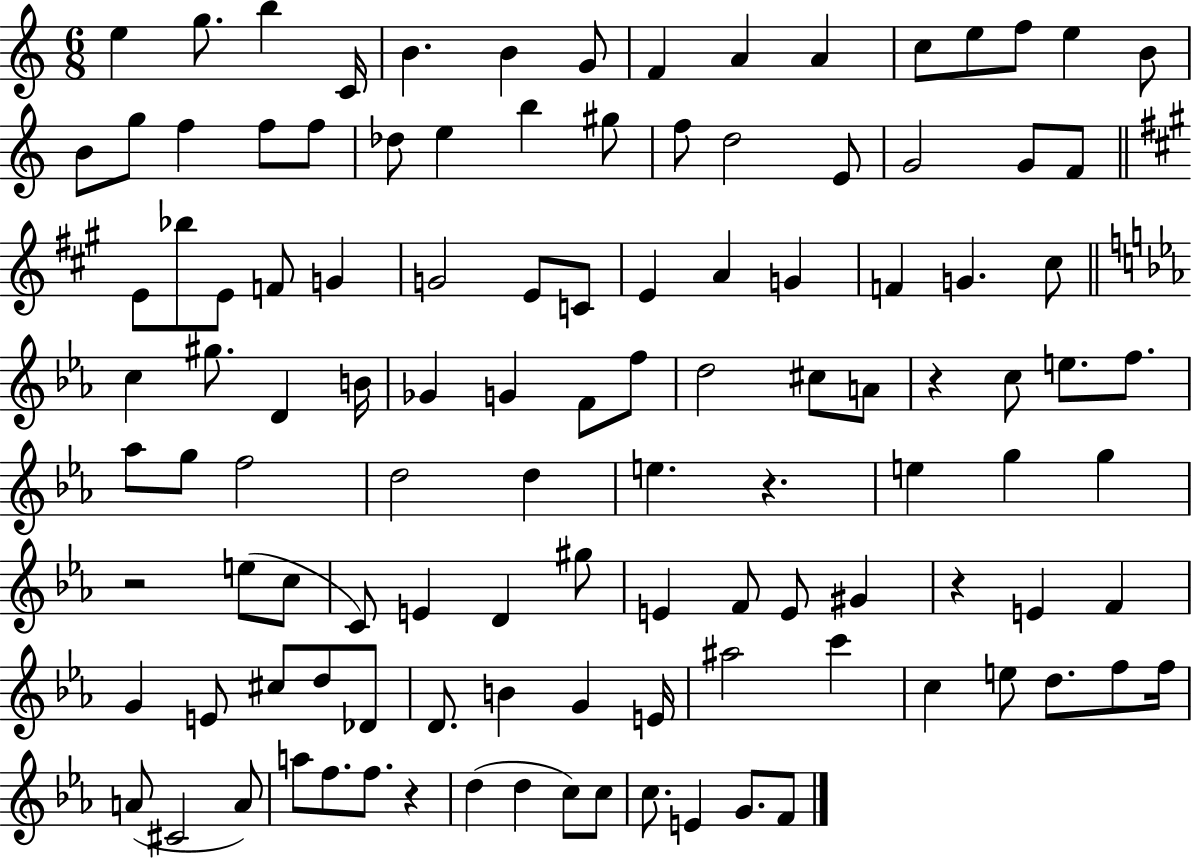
E5/q G5/e. B5/q C4/s B4/q. B4/q G4/e F4/q A4/q A4/q C5/e E5/e F5/e E5/q B4/e B4/e G5/e F5/q F5/e F5/e Db5/e E5/q B5/q G#5/e F5/e D5/h E4/e G4/h G4/e F4/e E4/e Bb5/e E4/e F4/e G4/q G4/h E4/e C4/e E4/q A4/q G4/q F4/q G4/q. C#5/e C5/q G#5/e. D4/q B4/s Gb4/q G4/q F4/e F5/e D5/h C#5/e A4/e R/q C5/e E5/e. F5/e. Ab5/e G5/e F5/h D5/h D5/q E5/q. R/q. E5/q G5/q G5/q R/h E5/e C5/e C4/e E4/q D4/q G#5/e E4/q F4/e E4/e G#4/q R/q E4/q F4/q G4/q E4/e C#5/e D5/e Db4/e D4/e. B4/q G4/q E4/s A#5/h C6/q C5/q E5/e D5/e. F5/e F5/s A4/e C#4/h A4/e A5/e F5/e. F5/e. R/q D5/q D5/q C5/e C5/e C5/e. E4/q G4/e. F4/e